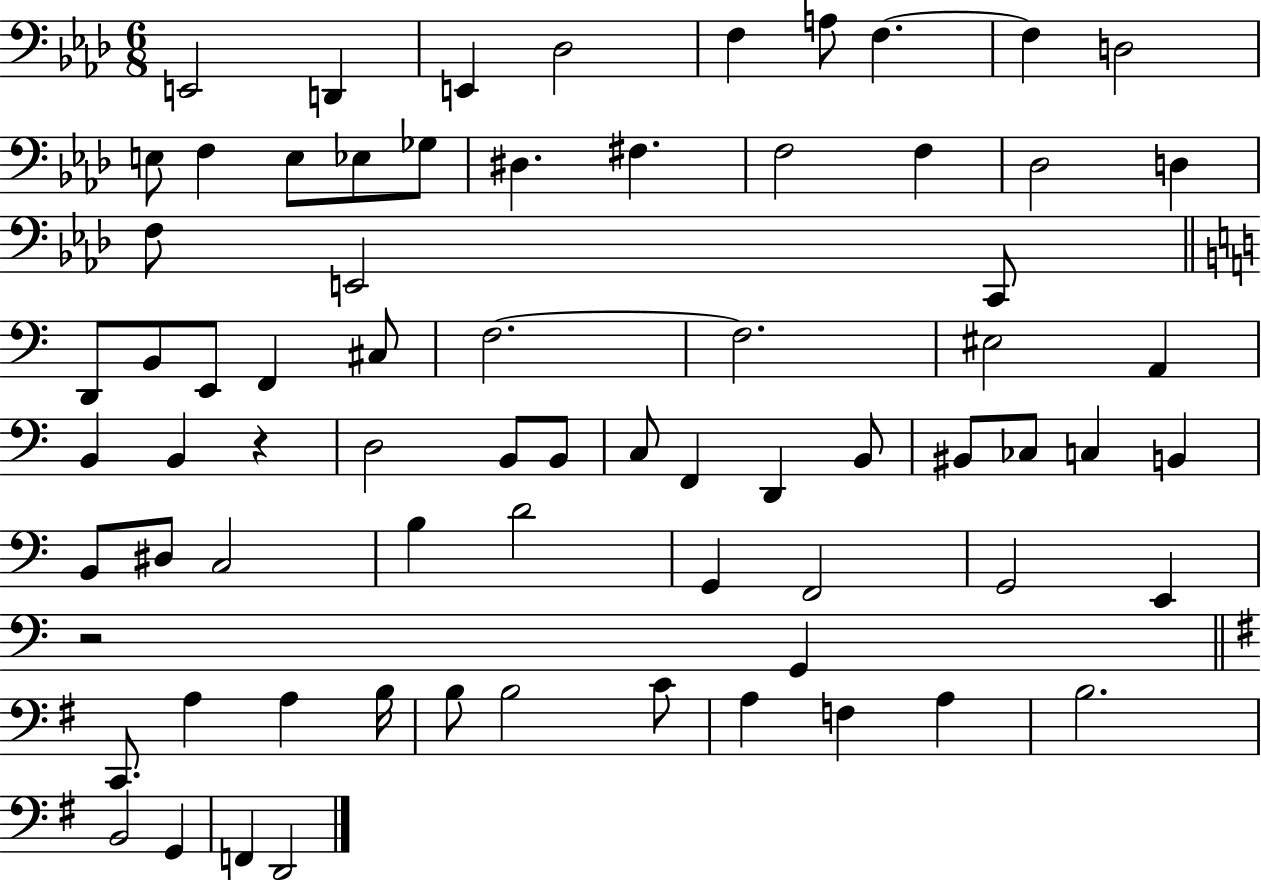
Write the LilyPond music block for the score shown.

{
  \clef bass
  \numericTimeSignature
  \time 6/8
  \key aes \major
  e,2 d,4 | e,4 des2 | f4 a8 f4.~ | f4 d2 | \break e8 f4 e8 ees8 ges8 | dis4. fis4. | f2 f4 | des2 d4 | \break f8 e,2 c,8 | \bar "||" \break \key a \minor d,8 b,8 e,8 f,4 cis8 | f2.~ | f2. | eis2 a,4 | \break b,4 b,4 r4 | d2 b,8 b,8 | c8 f,4 d,4 b,8 | bis,8 ces8 c4 b,4 | \break b,8 dis8 c2 | b4 d'2 | g,4 f,2 | g,2 e,4 | \break r2 g,4 | \bar "||" \break \key e \minor c,8. a4 a4 b16 | b8 b2 c'8 | a4 f4 a4 | b2. | \break b,2 g,4 | f,4 d,2 | \bar "|."
}